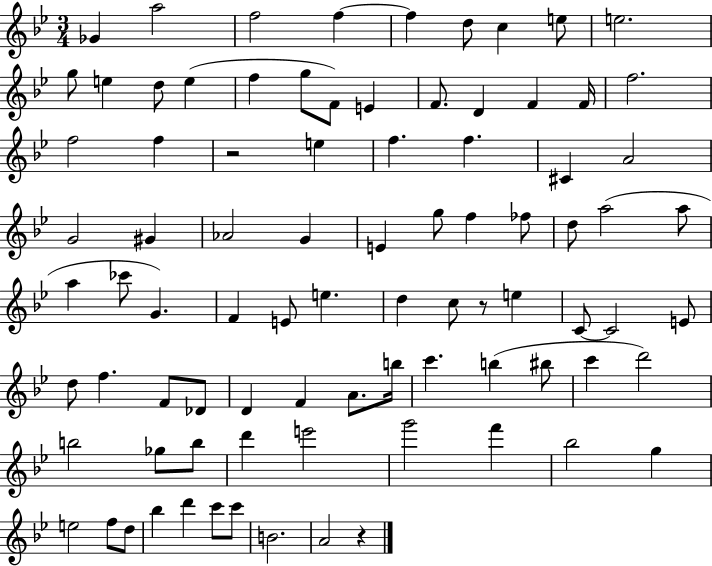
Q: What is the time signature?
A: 3/4